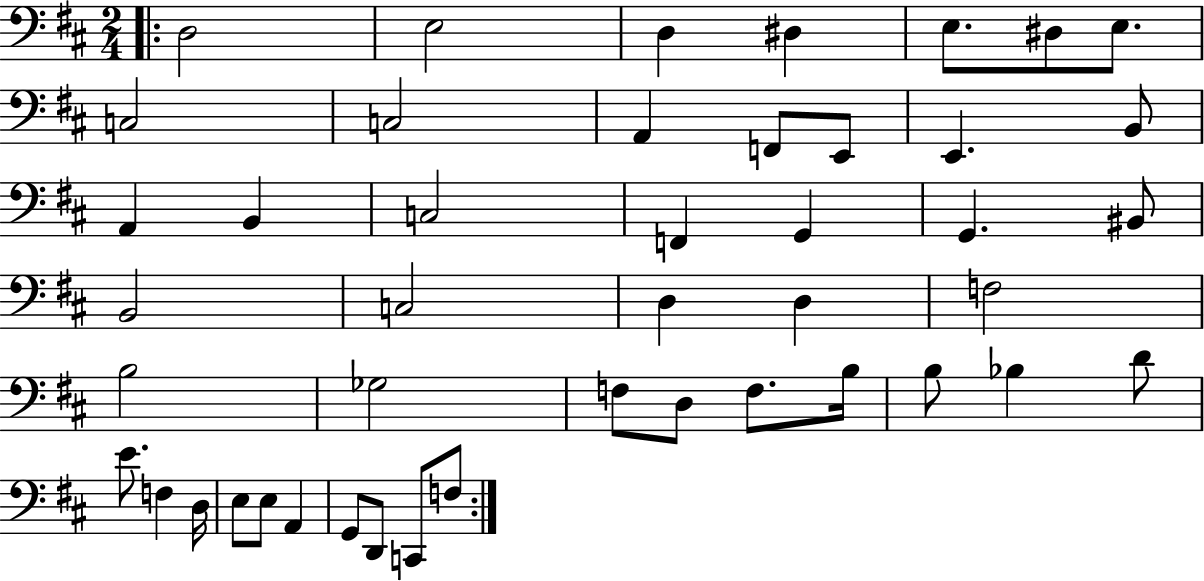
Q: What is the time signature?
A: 2/4